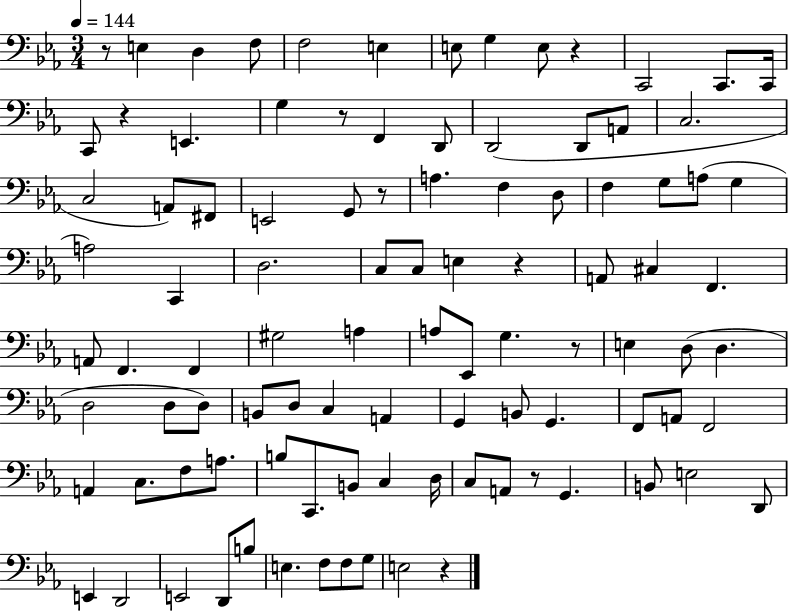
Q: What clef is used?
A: bass